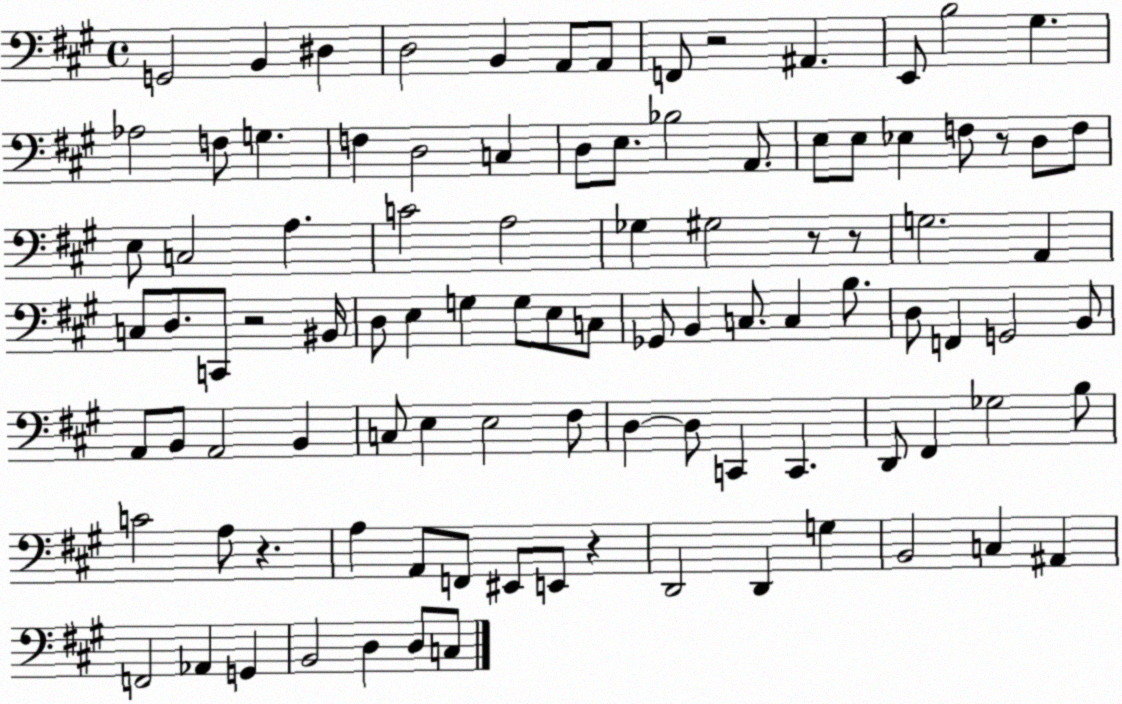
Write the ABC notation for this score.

X:1
T:
M:C
L:1/8
K:A clef=bass
=G,,4 B,,2 ^D,2 | D,4 B,,2 A,, A,, | =F,, z4 ^A,,3 | E,, B,4 G,3 |
_A,4 =F, =G,3 | =F,2 D,4 =C,2 | D, E,3/2 _B,4 A,,3/2 | E, E, _E,2 =F, z D, =F, |
E, =C,4 A,3 | =C4 A,4 | _G,2 ^G,4 z z | =G,6 A,,2 |
=C, D,3/2 =C,, z4 ^B,,/2 | D, E,2 =G,2 =G, E, =C, | _G,, B,,2 =C,3/2 =C,2 B,3/2 | D, =F,,2 =G,,4 B,, |
A,, B,, A,,4 B,,2 | =C, E,2 E,4 F, | D,2- D, =C,,2 =C,,3 | D,, F,,2 _G,4 B, |
=C4 A, z3 | A,2 A,, =F,, ^E,, =E,, z2 | D,,4 D,,2 =G,2 | B,,4 =C,2 ^A,,2 |
=F,,4 _A,,2 =G,,2 | B,,4 D,2 D, =C, |]